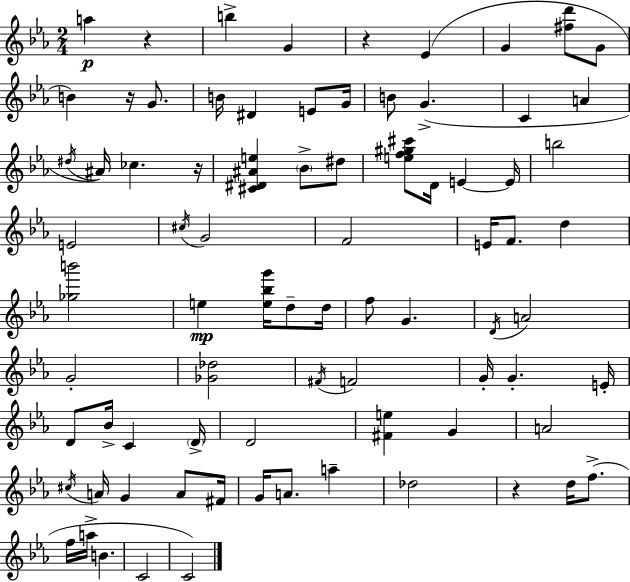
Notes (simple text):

A5/q R/q B5/q G4/q R/q Eb4/q G4/q [F#5,D6]/e G4/e B4/q R/s G4/e. B4/s D#4/q E4/e G4/s B4/e G4/q. C4/q A4/q {D#5/s} A#4/s Cb5/q. R/s [C#4,D#4,A#4,E5]/q Bb4/e D#5/e [E5,F5,G#5,C#6]/e D4/s E4/q E4/s B5/h E4/h {C#5/s} G4/h F4/h E4/s F4/e. D5/q [Gb5,B6]/h E5/q [E5,Bb5,G6]/s D5/e D5/s F5/e G4/q. {D4/s} A4/h G4/h [Gb4,Db5]/h {F#4/s} F4/h G4/s G4/q. E4/s D4/e Bb4/s C4/q D4/s D4/h [F#4,E5]/q G4/q A4/h {C#5/s} A4/s G4/q A4/e F#4/s G4/s A4/e. A5/q Db5/h R/q D5/s F5/e. F5/s A5/s B4/q. C4/h C4/h